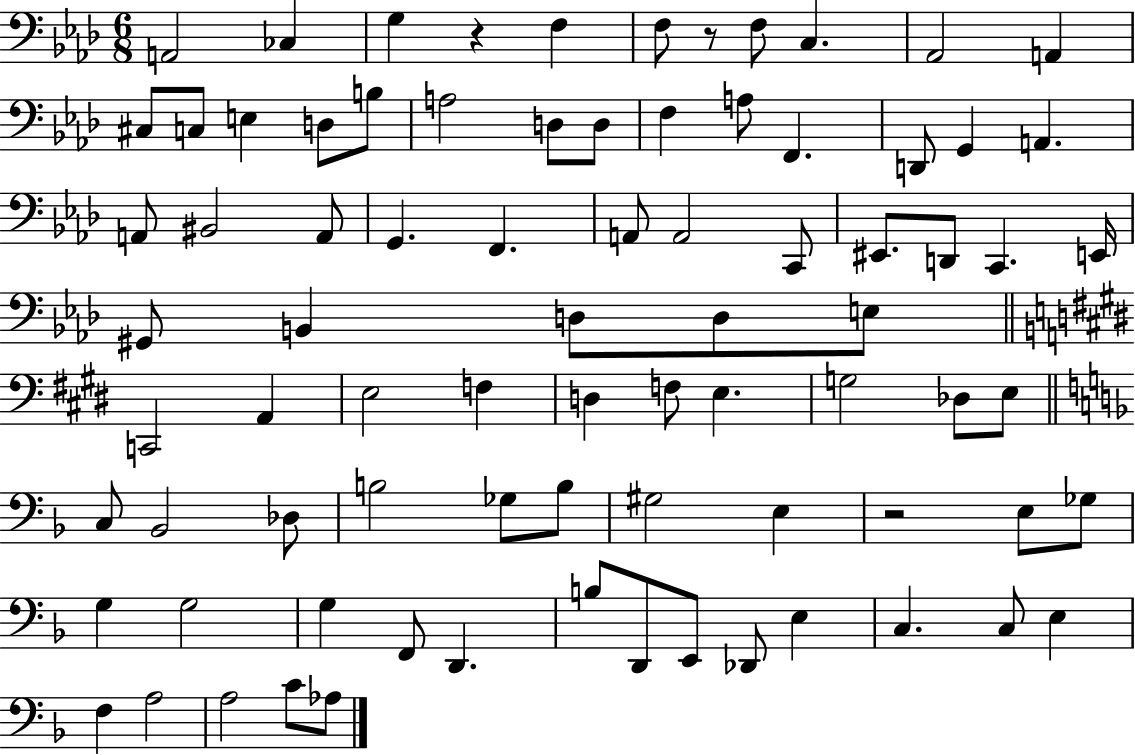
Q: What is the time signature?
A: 6/8